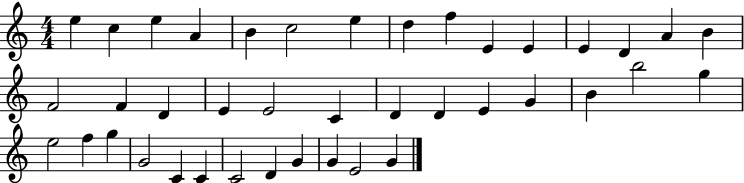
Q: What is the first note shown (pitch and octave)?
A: E5